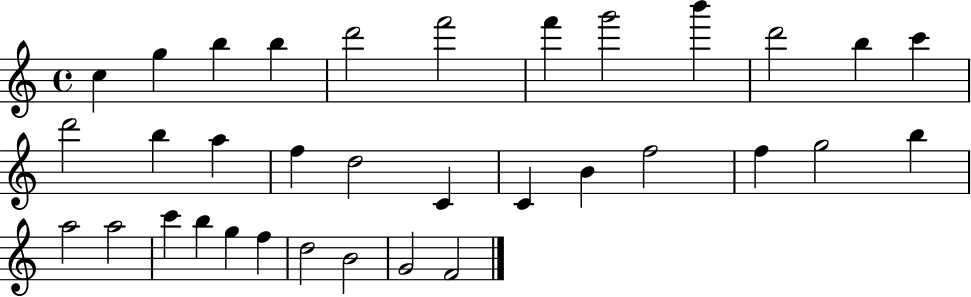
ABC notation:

X:1
T:
M:C
L:1/8
K:C
c2 g2 b2 b2 | d'4 f'4 | f'2 g'4 b'2 | d'4 b2 c'2 |
d'4 b2 a2 | f2 d4 C2 | C2 B2 f4 | f2 g4 b2 |
a4 a4 | c'2 b2 g2 f2 | d4 B4 | G4 F4 |]